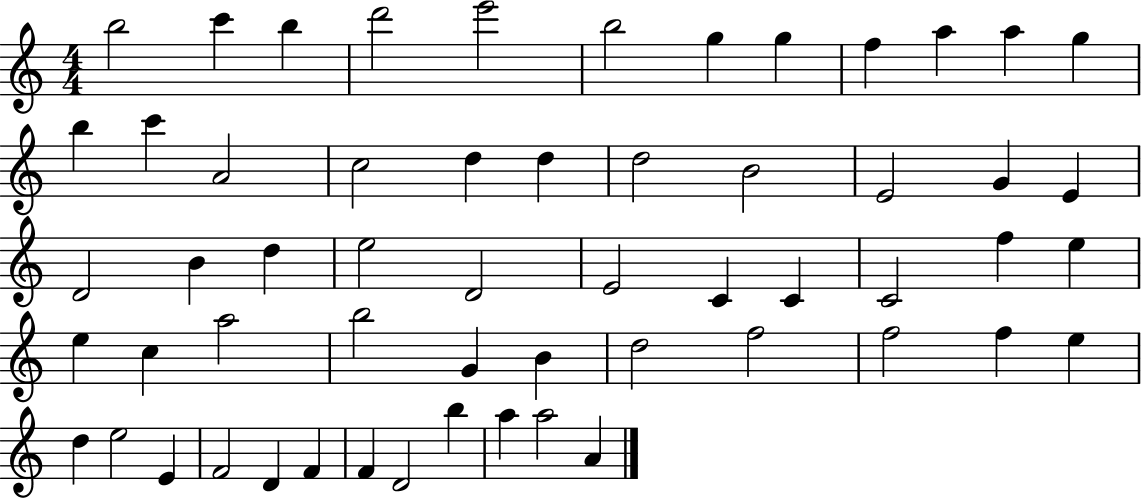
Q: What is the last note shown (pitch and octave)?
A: A4